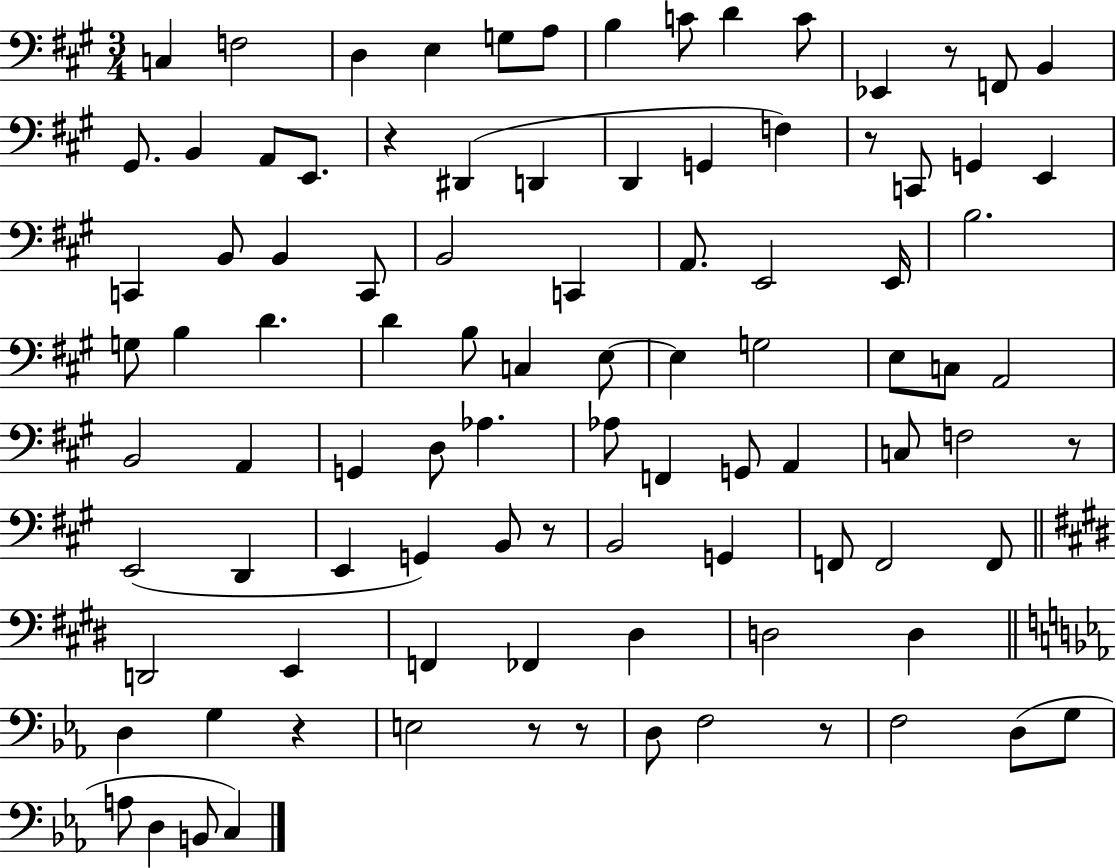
X:1
T:
M:3/4
L:1/8
K:A clef=bass
=C,2 =F,4 | D,2 E,2 =G, A, | B,2 =C D2 =C | _E,,2 z =F,, B,,2 |
G,,3/2 B,,2 A,, E,,3/2 | z2 (^D,,2 =D,,2 | D,,2 =G,,2 =F,2) | z =C,, =G,,2 E,,2 |
=C,,2 B,, B,,2 =C,, | B,,4 =C,,2 | A,,3/2 E,,4 E,,/2 | B,6 |
=G, B,2 D3 | D2 B, =C,2 E,- | E,2 =G,4 | E, =C, A,,4 |
B,,4 A,,2 | =G,,2 D, _A,3 | _A, =F,,2 =G,, =A,,2 | =C, =F,4 z |
(E,,4 D,,2 | E,,2 =G,,2) B,, z | B,,4 =G,,2 | =F,, =F,,4 =F,, ||
K:E clef=bass
=D,,4 E,,2 | =F,,2 _F,,2 D,2 | =D,4 =D,2 ||
K:Eb clef=bass
D,2 G,2 z2 | =E,4 z z | D, F,4 z | F,4 (D, G, |
=A, D,2 =B,, C,2) |]